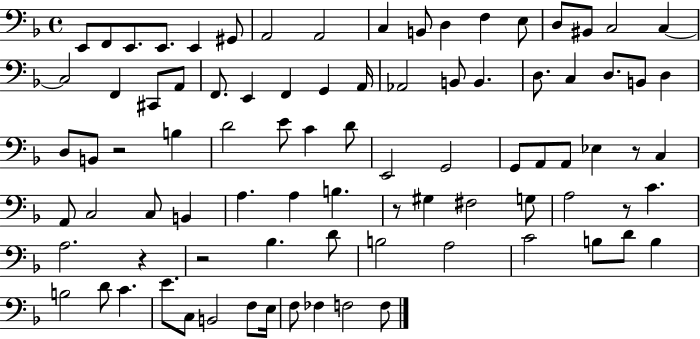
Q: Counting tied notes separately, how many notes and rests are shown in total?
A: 87